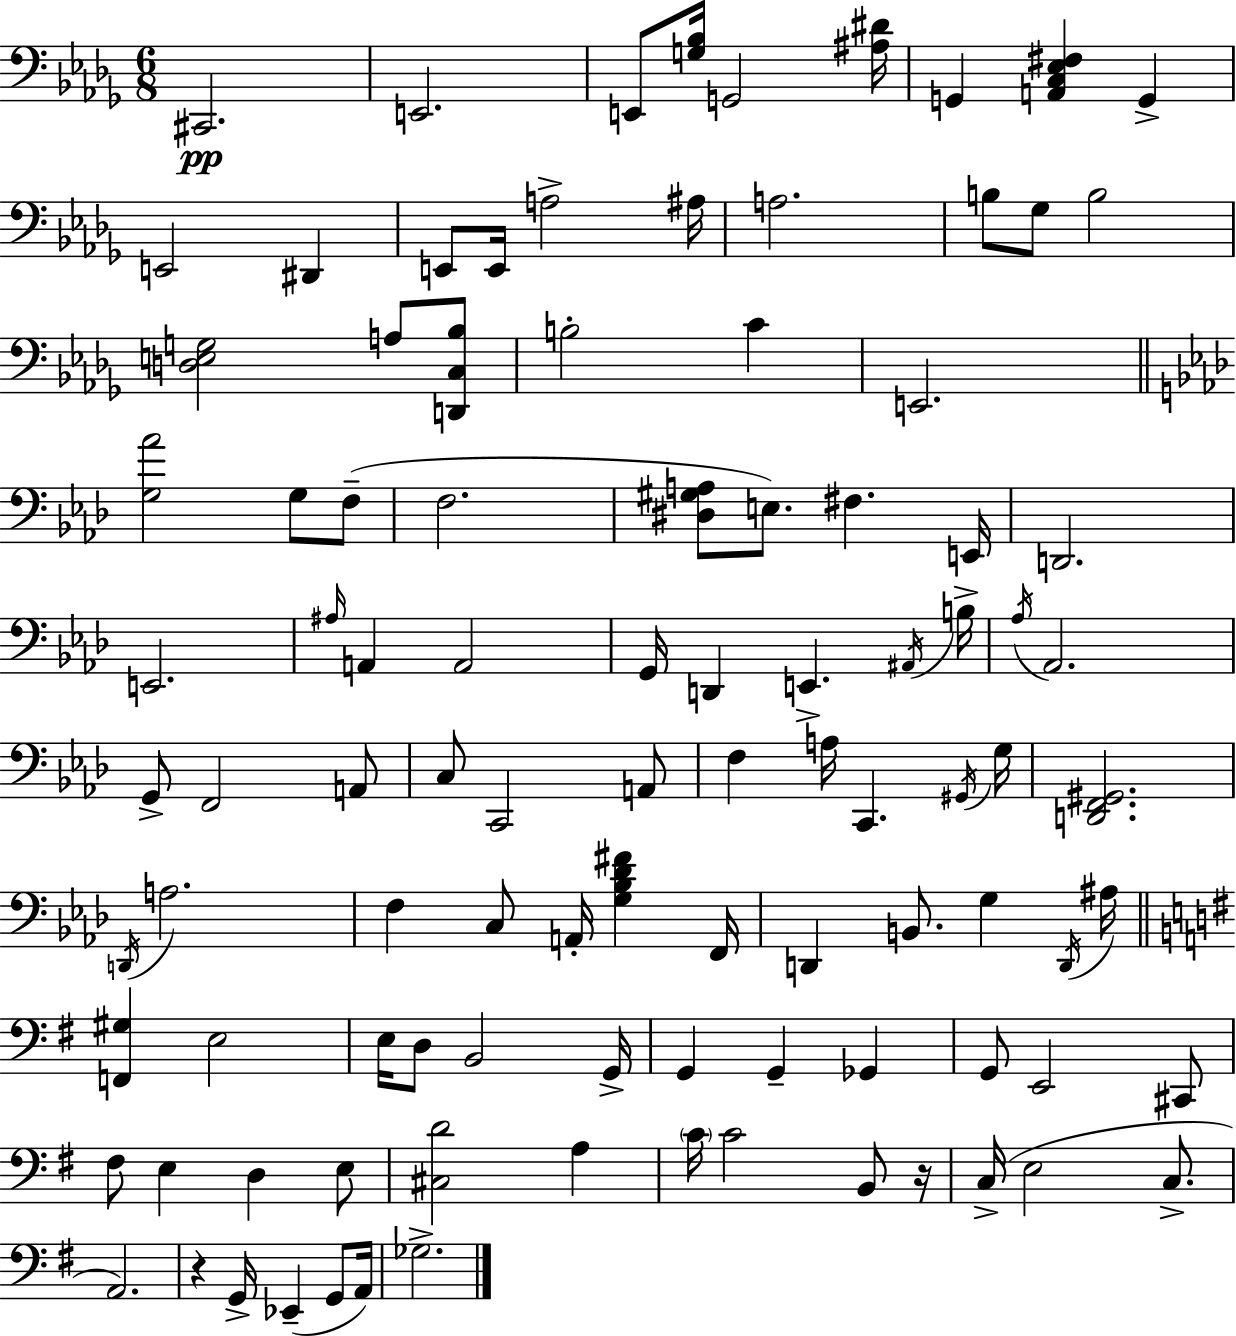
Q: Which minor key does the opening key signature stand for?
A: Bb minor